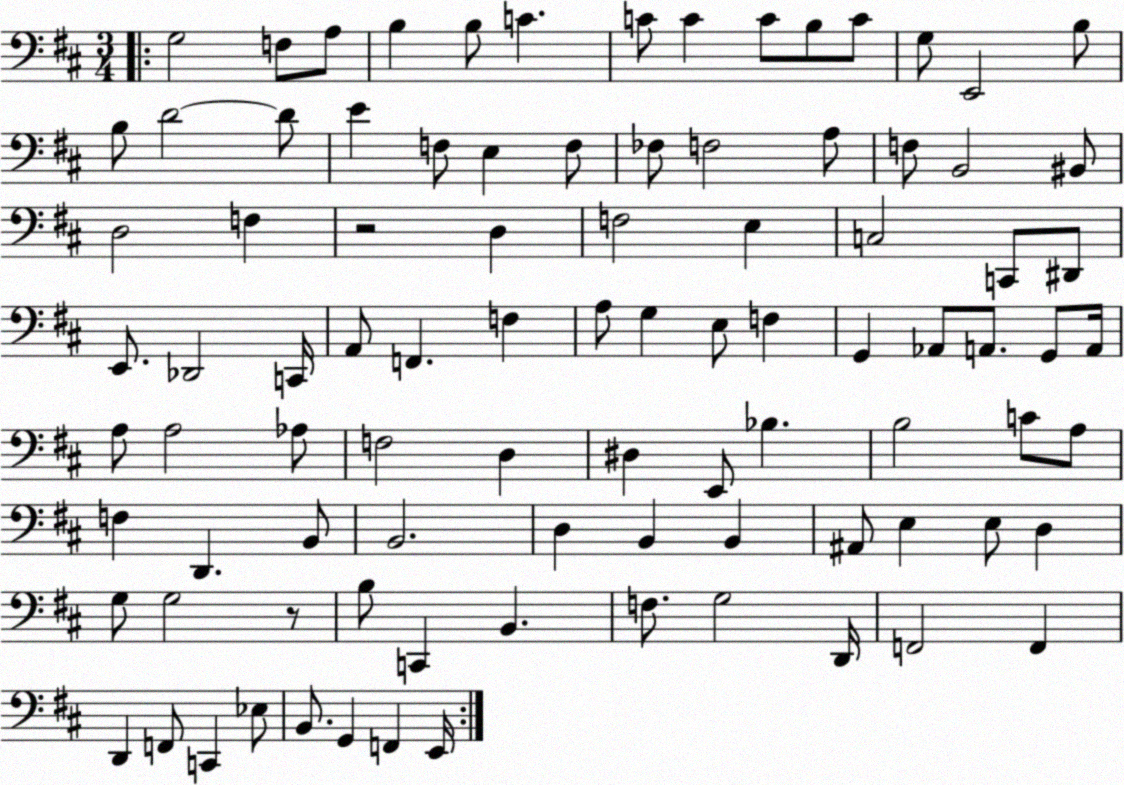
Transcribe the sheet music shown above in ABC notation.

X:1
T:
M:3/4
L:1/8
K:D clef=bass
|: G,4 =F, A, | B,2 B, =C3 | =C =C2 =C B, =C | G, E,,4 B, |
B, D4- D | E2 =F, E,2 =F, | _F, =F,4 A, | =F, B,,4 ^B,, |
D,4 =F,2 | z4 D,2 | =F,4 E,2 | =C,4 =C,, ^D,, |
E,,3/2 _D,,4 =C,,/2 | A,, =F,,3 =F,2 | A, G,2 E, =F,2 | G,,2 _A,, =A,,3/2 G,, =A,,/2 |
A, A,4 _A, | =F,4 D,2 | ^D,2 E,, _B,3 | B,4 =C A, |
=F,2 D,,3 B,, | B,,6 | D,2 B,,2 B,,2 | ^A,, E,2 E, D,2 |
G, G,4 z | B, =C,,2 B,,3 | =F,3/2 G,4 D,,/2 | =F,,4 =F,,2 |
D,,2 =F,, =C,,2 _E, | B,,3/2 G,,2 =F,,2 E,,/2 :|